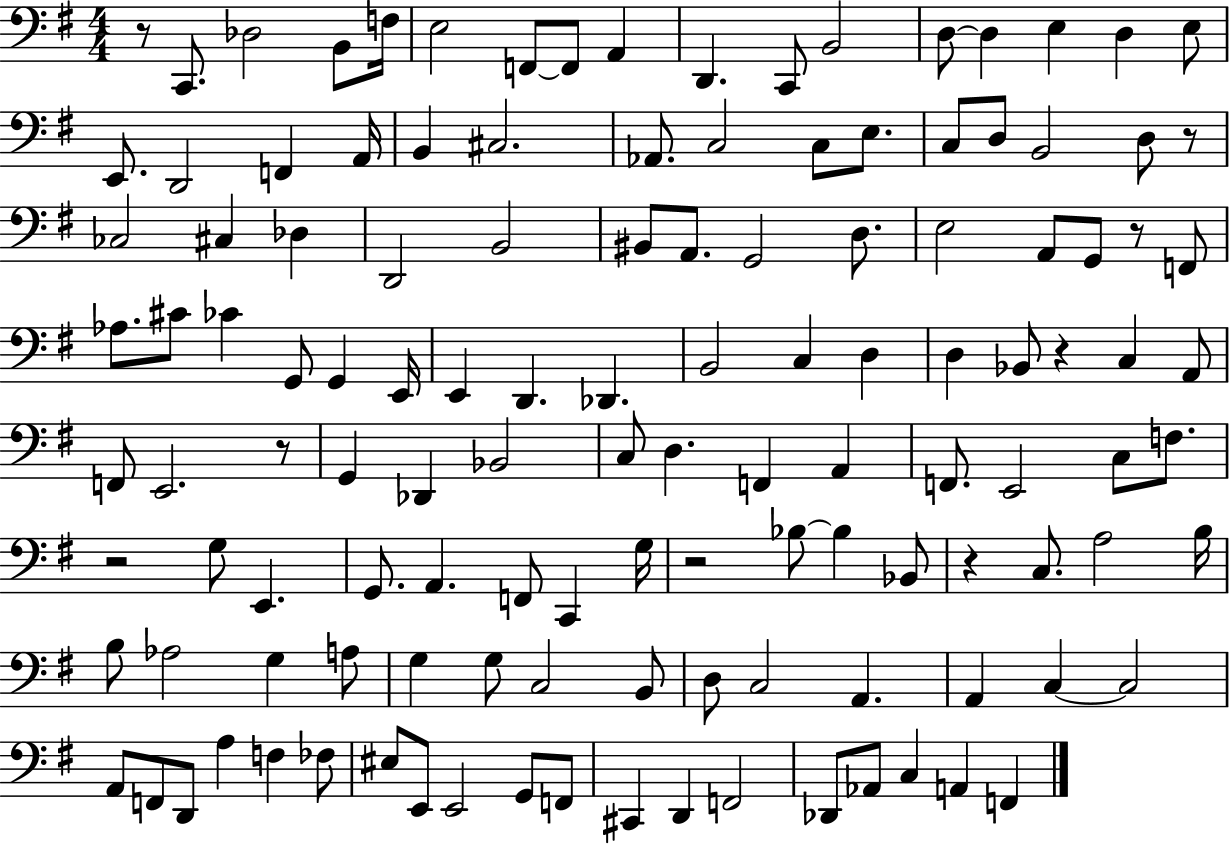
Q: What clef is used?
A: bass